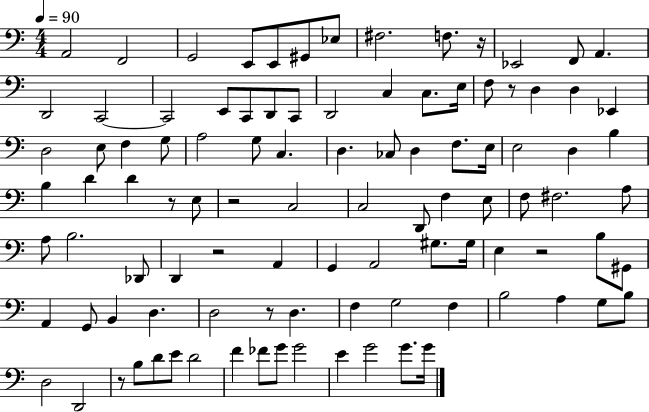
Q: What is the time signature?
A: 4/4